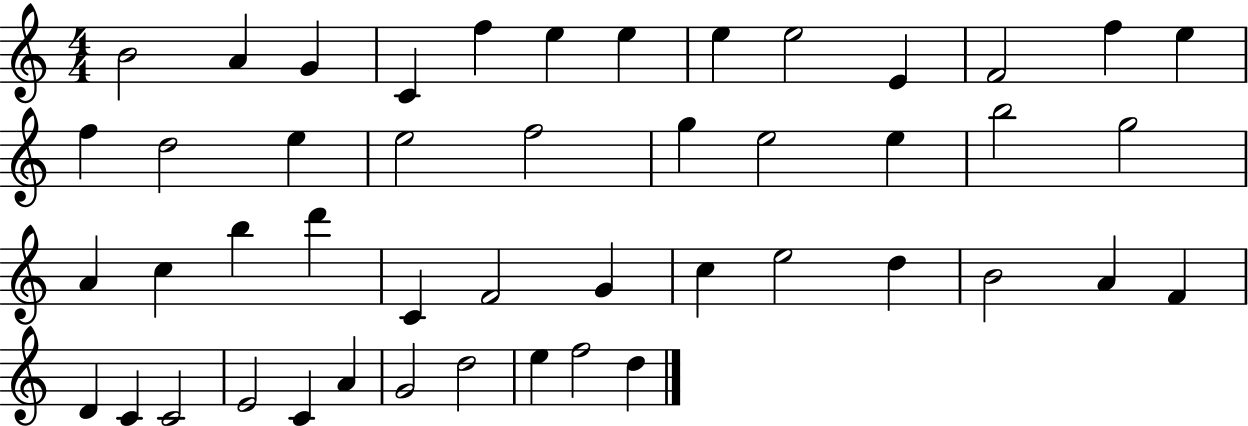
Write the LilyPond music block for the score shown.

{
  \clef treble
  \numericTimeSignature
  \time 4/4
  \key c \major
  b'2 a'4 g'4 | c'4 f''4 e''4 e''4 | e''4 e''2 e'4 | f'2 f''4 e''4 | \break f''4 d''2 e''4 | e''2 f''2 | g''4 e''2 e''4 | b''2 g''2 | \break a'4 c''4 b''4 d'''4 | c'4 f'2 g'4 | c''4 e''2 d''4 | b'2 a'4 f'4 | \break d'4 c'4 c'2 | e'2 c'4 a'4 | g'2 d''2 | e''4 f''2 d''4 | \break \bar "|."
}